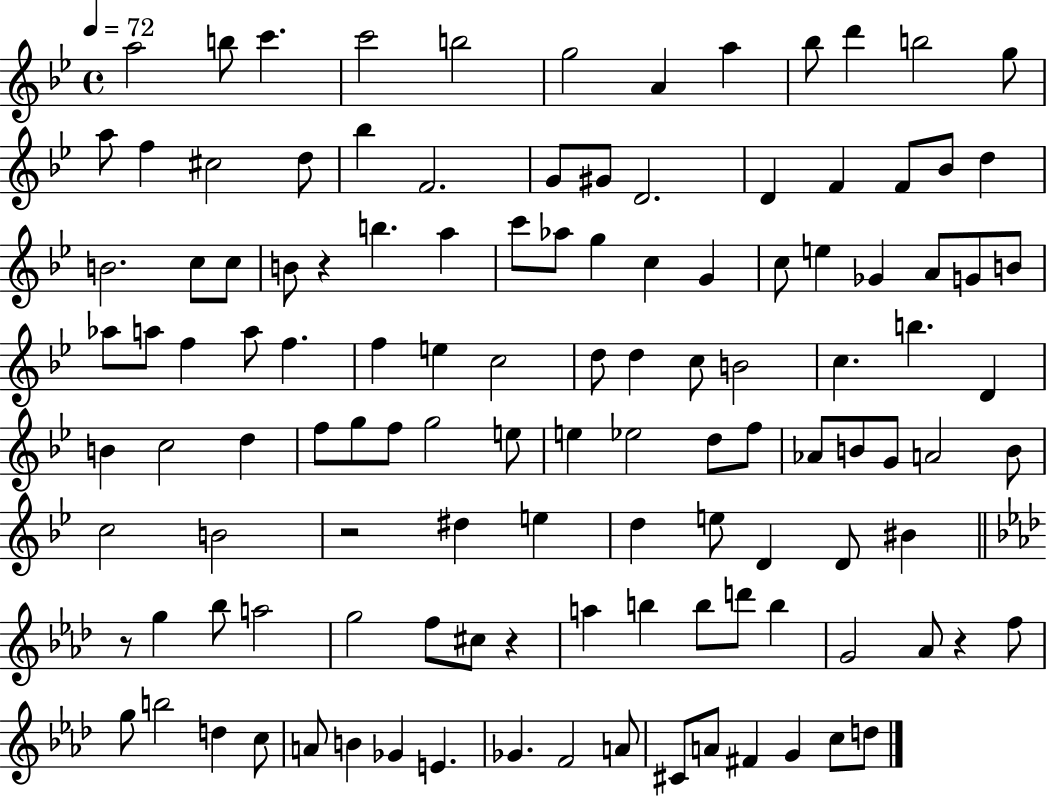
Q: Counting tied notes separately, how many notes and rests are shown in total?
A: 120